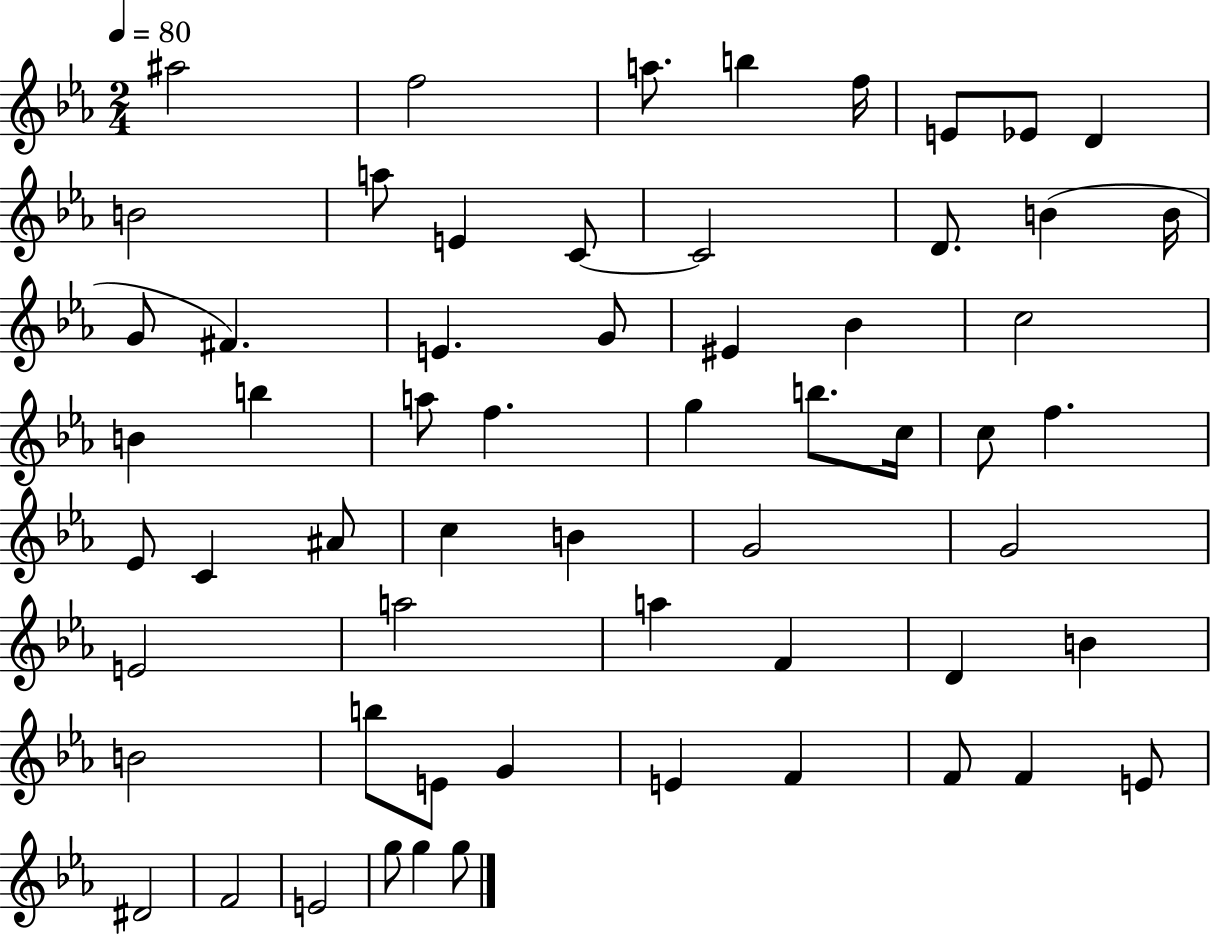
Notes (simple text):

A#5/h F5/h A5/e. B5/q F5/s E4/e Eb4/e D4/q B4/h A5/e E4/q C4/e C4/h D4/e. B4/q B4/s G4/e F#4/q. E4/q. G4/e E#4/q Bb4/q C5/h B4/q B5/q A5/e F5/q. G5/q B5/e. C5/s C5/e F5/q. Eb4/e C4/q A#4/e C5/q B4/q G4/h G4/h E4/h A5/h A5/q F4/q D4/q B4/q B4/h B5/e E4/e G4/q E4/q F4/q F4/e F4/q E4/e D#4/h F4/h E4/h G5/e G5/q G5/e